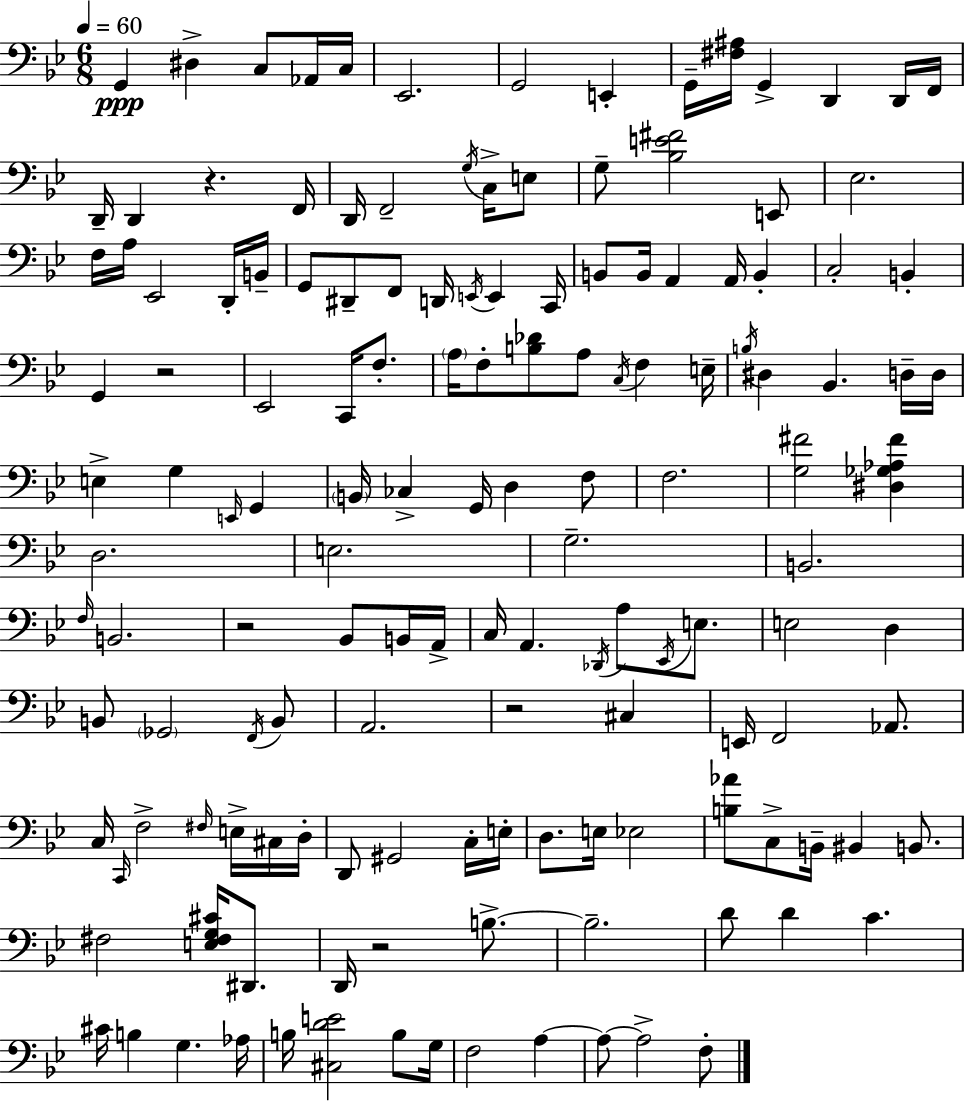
X:1
T:
M:6/8
L:1/8
Q:1/4=60
K:Gm clef=bass
!ppp!G,,2 !accent!^D,2 C, _A,,/2 C,/2 | E,,6 | G,,4 .=E,,2 | !tenuto!G,,/2 [^F,^A,]/2 !accent!G,,2 D,,2 D,,/2 =F,,/2 |
!tenuto!D,,/2 D,,2 z3 F,,/2 | D,,/2 !tenuto!F,,4 {/G,/2} !accent!C,/2 =E, | !tenuto!G, [B,=E^F]4 =E,, | E,6 |
F,/2 A,/2 E,,4 .D,,/2 !tenuto!=B,,/2 | G,, !tenuto!^D,, F,, =D,,/2 {/=E,,/2} =E,,2 C,,/2 | =B,, =B,,/2 A,,2 A,,/2 .=B,,2 | .C,4 .=B,,2 |
G,,2 z4 | E,,4 C,,/2 .F,3/2 | A,/2 .F, [=B,_D] A, {/C,/2} F,2 !tenuto!=E,/2 | {/=B,/2} ^D,2 _B,,3 !tenuto!=D,/2 =D,/2 |
!accent!=E,2 G,2 {=E,,/2} G,,2 | =B,,/2 !accent!_C,2 G,,/2 D,2 F, | F,6 | [G,^F]4 [^D,_G,_A,^F]2 |
D,6 | =E,6 | !tenuto!G,6 | =B,,6 |
{F,/2} =B,,6 | z4 B,, =B,,/2 !accent!A,,/2 | C,/2 A,,3 {/_D,,/2} A, {/E,,/2} =E,3/2 | =E,4 D,2 |
=B,, _G,,4 {/F,,/2} =B,, | A,,6 | z4 ^C,2 | =E,,/2 F,,4 _A,,3/2 |
C,/2 {C,,/2} !accent!F,4 {^F,/2} !accent!=E,/2 ^C,/2 .D,/2 | D,, ^G,,4 .C,/2 .=E,/2 | D,3/2 =E,/2 _E,4 | [=B,_A] !accent!C, !tenuto!=B,,/2 ^B,,2 =B,,3/2 |
^F,4 [=E,^F,G,^C]/2 ^D,,3/2 | D,,/2 z4 !accent!=B,3/2- | !tenuto!=B,6 | D D2 C3 |
^C/2 =B,2 G,3 _A,/2 | =B,/2 [^C,D=E]4 =B, G,/2 | F,4 A,2- | A,- !accent!A,4 .F, |]